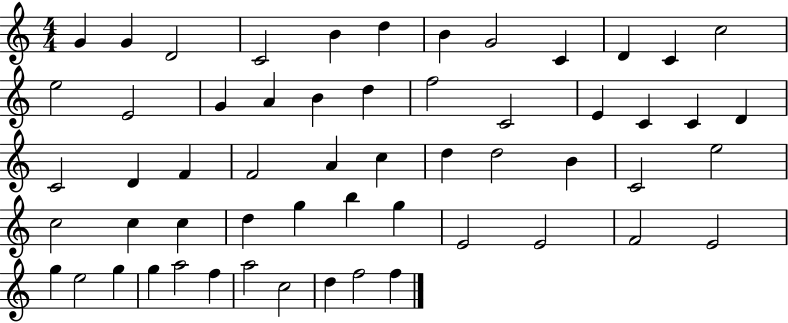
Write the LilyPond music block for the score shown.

{
  \clef treble
  \numericTimeSignature
  \time 4/4
  \key c \major
  g'4 g'4 d'2 | c'2 b'4 d''4 | b'4 g'2 c'4 | d'4 c'4 c''2 | \break e''2 e'2 | g'4 a'4 b'4 d''4 | f''2 c'2 | e'4 c'4 c'4 d'4 | \break c'2 d'4 f'4 | f'2 a'4 c''4 | d''4 d''2 b'4 | c'2 e''2 | \break c''2 c''4 c''4 | d''4 g''4 b''4 g''4 | e'2 e'2 | f'2 e'2 | \break g''4 e''2 g''4 | g''4 a''2 f''4 | a''2 c''2 | d''4 f''2 f''4 | \break \bar "|."
}